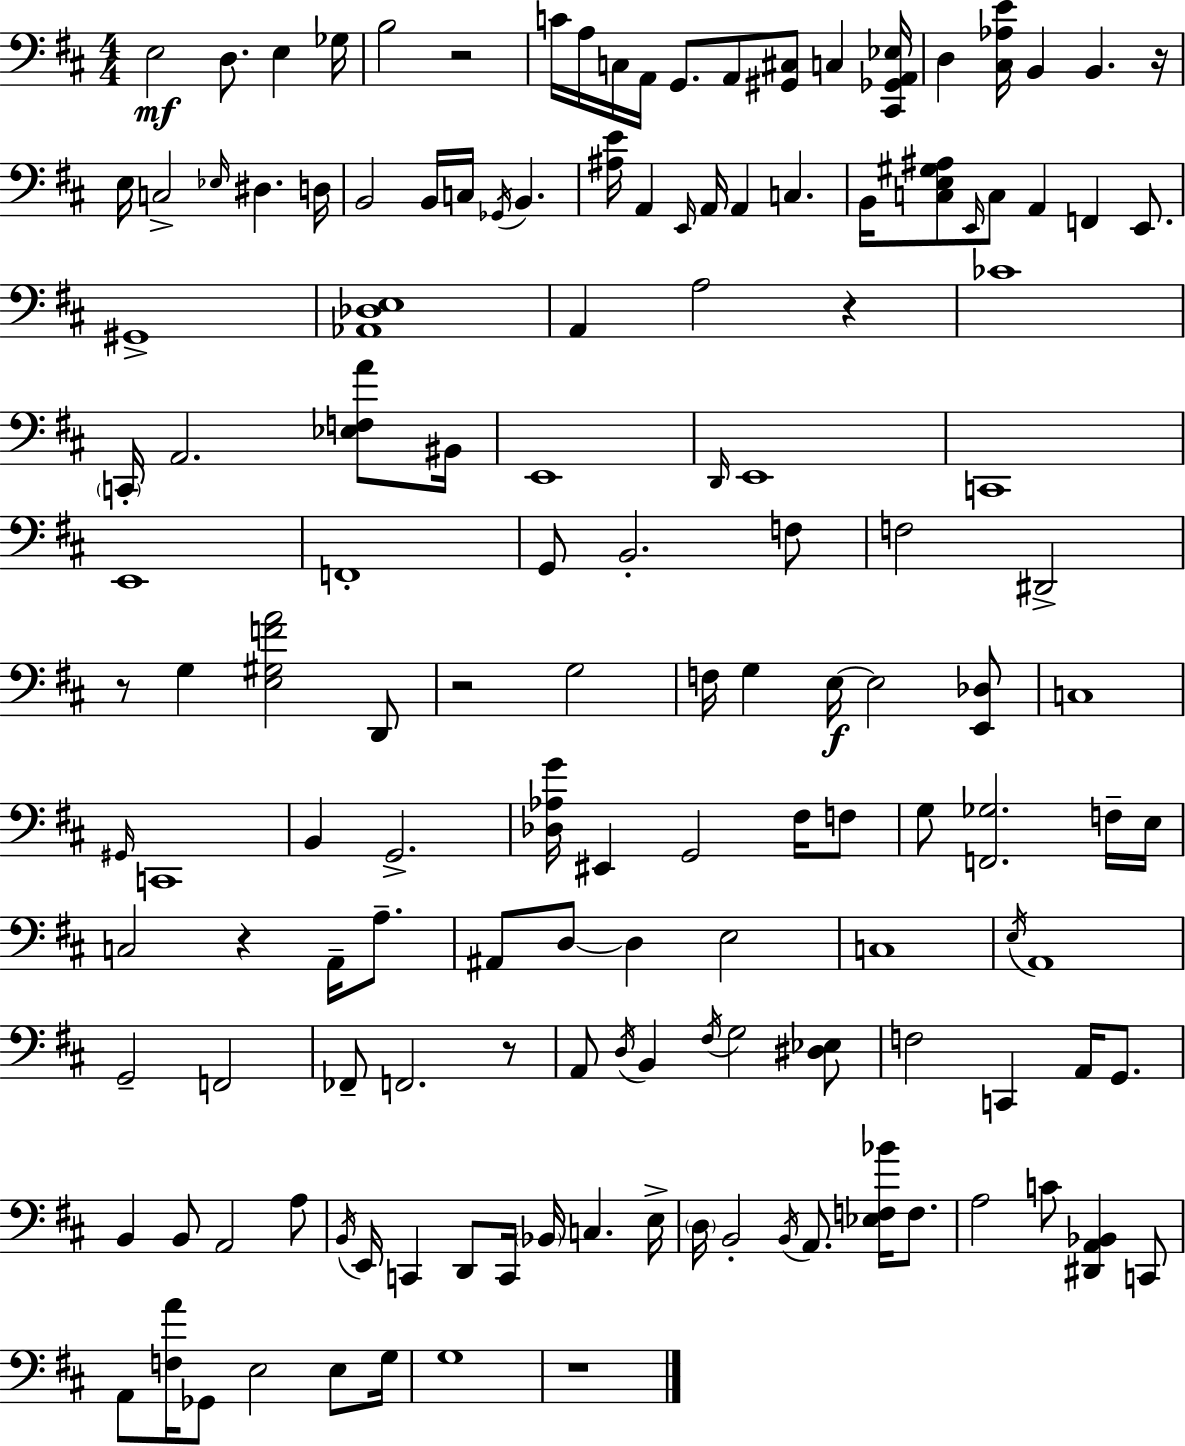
X:1
T:
M:4/4
L:1/8
K:D clef=bass
!mf!E,4 D,3/2 E,2 _G,/2 | B,4 z4 | =C/2 A,/2 =C,/2 A,,/2 G,,3/2 A,, [^G,,^C,] =C,2 [^C,,_G,,A,,_E,]/2 | D,2 [C,_A,E]/2 B,,2 B,,3 z/2 |
E,/2 !accent!=C,4 {_E,/2} ^D,3 =D,/2 | B,,4 B,,/2 =C,/2 {/_G,,/2} B,,3 | [^A,E]/2 =A,,2 {E,,/2} =A,,/2 =A,,2 =C,3 | B,,/2 [=C,E,^G,^A,] {E,,/2} =C, =A,,2 =F,,2 E,,3/2 |
!accent!^G,,8 | [_A,,_D,E,]8 | A,,2 A,4 z2 | _C8 |
.=C,,/2 A,,6 [_E,=F,A] ^B,,/2 | E,,8 | {D,,/2} E,,8 | =C,,8 |
E,,8 | .=F,,8 | G,, .B,,6 =F, | =F,4 !accent!^D,,4 |
z G,2 [E,^G,=FA]4 D,, | z4 G,4 | =F,/2 G,2 !f!E,/2- E,4 [E,,_D,] | =C,8 |
{^G,,/2} =C,,8 | B,,2 !accent!G,,6 | [_D,_A,G]/2 ^E,,2 G,,4 F,/2 =F, | G, [=F,,_G,]6 !tenuto!=F,/2 E,/2 |
=C,4 z2 !tenuto!A,,/2 !tenuto!A,3/2 | ^A,, D,- D,2 E,4 | =C,8 | {/E,/2} A,,8 |
!tenuto!G,,4 =F,,4 | !tenuto!_F,, =F,,6 z | A,, {/D,/2} B,,2 {/F,/2} G,4 [^D,_E,] | =F,4 =C,,2 A,,/2 G,,3/2 |
B,,2 B,, A,,4 A, | {/B,,/2} E,,/2 =C,,2 D,, =C,,/2 _B,,/2 =C,3 !accent!E,/2 | D,/2 .B,,4 {/B,,/2} A,,3/2 [_E,=F,_B]/2 =F,3/2 | A,4 =C [^D,,A,,_B,,]2 =C,, |
A,, [=F,A]/2 _G,, E,4 E, =G,/2 | G,8 | z8 |]